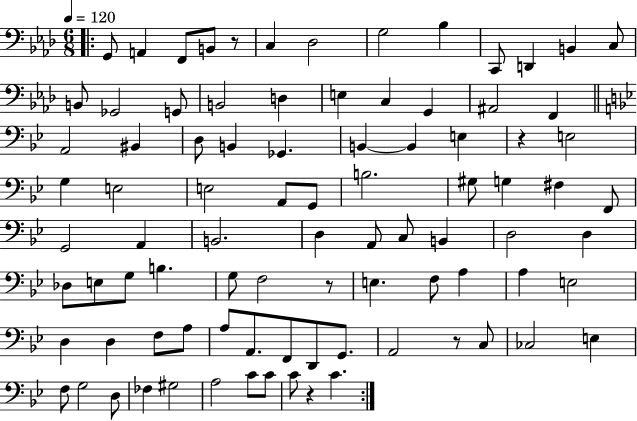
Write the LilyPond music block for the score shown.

{
  \clef bass
  \numericTimeSignature
  \time 6/8
  \key aes \major
  \tempo 4 = 120
  \repeat volta 2 { \bar ".|:" g,8 a,4 f,8 b,8 r8 | c4 des2 | g2 bes4 | c,8 d,4 b,4 c8 | \break b,8 ges,2 g,8 | b,2 d4 | e4 c4 g,4 | ais,2 f,4 | \break \bar "||" \break \key bes \major a,2 bis,4 | d8 b,4 ges,4. | b,4~ b,4 e4 | r4 e2 | \break g4 e2 | e2 a,8 g,8 | b2. | gis8 g4 fis4 f,8 | \break g,2 a,4 | b,2. | d4 a,8 c8 b,4 | d2 d4 | \break des8 e8 g8 b4. | g8 f2 r8 | e4. f8 a4 | a4 e2 | \break d4 d4 f8 a8 | a8 a,8. f,8 d,8 g,8. | a,2 r8 c8 | ces2 e4 | \break f8 g2 d8 | fes4 gis2 | a2 c'8 c'8 | c'8 r4 c'4. | \break }
}